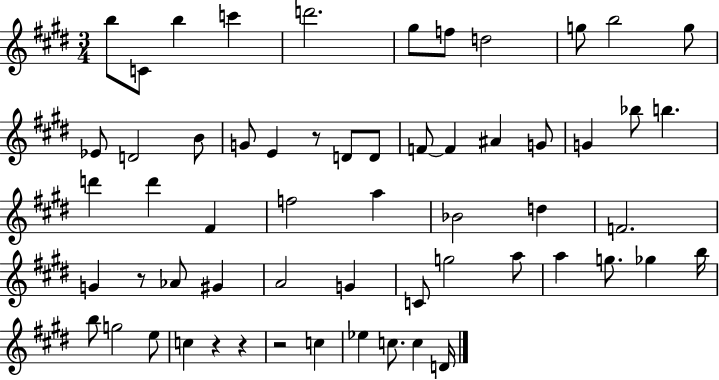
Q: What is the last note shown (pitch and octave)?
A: D4